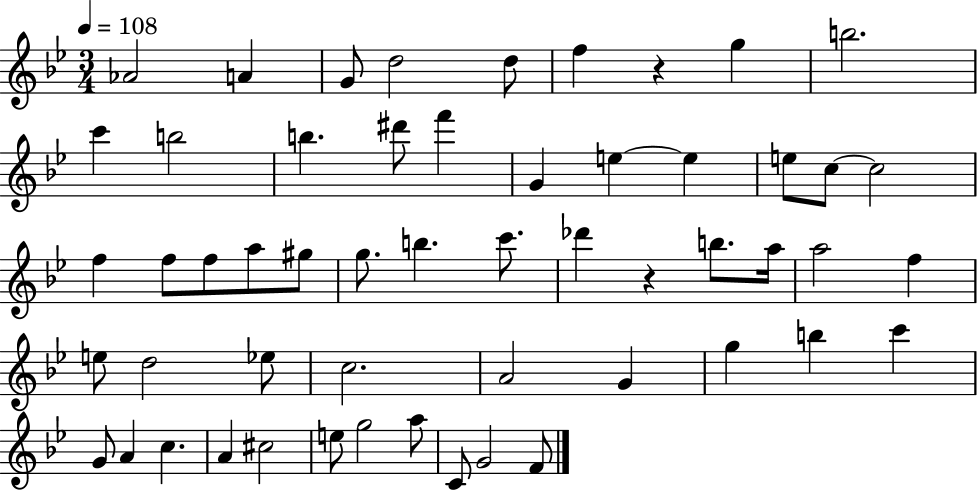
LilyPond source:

{
  \clef treble
  \numericTimeSignature
  \time 3/4
  \key bes \major
  \tempo 4 = 108
  aes'2 a'4 | g'8 d''2 d''8 | f''4 r4 g''4 | b''2. | \break c'''4 b''2 | b''4. dis'''8 f'''4 | g'4 e''4~ e''4 | e''8 c''8~ c''2 | \break f''4 f''8 f''8 a''8 gis''8 | g''8. b''4. c'''8. | des'''4 r4 b''8. a''16 | a''2 f''4 | \break e''8 d''2 ees''8 | c''2. | a'2 g'4 | g''4 b''4 c'''4 | \break g'8 a'4 c''4. | a'4 cis''2 | e''8 g''2 a''8 | c'8 g'2 f'8 | \break \bar "|."
}